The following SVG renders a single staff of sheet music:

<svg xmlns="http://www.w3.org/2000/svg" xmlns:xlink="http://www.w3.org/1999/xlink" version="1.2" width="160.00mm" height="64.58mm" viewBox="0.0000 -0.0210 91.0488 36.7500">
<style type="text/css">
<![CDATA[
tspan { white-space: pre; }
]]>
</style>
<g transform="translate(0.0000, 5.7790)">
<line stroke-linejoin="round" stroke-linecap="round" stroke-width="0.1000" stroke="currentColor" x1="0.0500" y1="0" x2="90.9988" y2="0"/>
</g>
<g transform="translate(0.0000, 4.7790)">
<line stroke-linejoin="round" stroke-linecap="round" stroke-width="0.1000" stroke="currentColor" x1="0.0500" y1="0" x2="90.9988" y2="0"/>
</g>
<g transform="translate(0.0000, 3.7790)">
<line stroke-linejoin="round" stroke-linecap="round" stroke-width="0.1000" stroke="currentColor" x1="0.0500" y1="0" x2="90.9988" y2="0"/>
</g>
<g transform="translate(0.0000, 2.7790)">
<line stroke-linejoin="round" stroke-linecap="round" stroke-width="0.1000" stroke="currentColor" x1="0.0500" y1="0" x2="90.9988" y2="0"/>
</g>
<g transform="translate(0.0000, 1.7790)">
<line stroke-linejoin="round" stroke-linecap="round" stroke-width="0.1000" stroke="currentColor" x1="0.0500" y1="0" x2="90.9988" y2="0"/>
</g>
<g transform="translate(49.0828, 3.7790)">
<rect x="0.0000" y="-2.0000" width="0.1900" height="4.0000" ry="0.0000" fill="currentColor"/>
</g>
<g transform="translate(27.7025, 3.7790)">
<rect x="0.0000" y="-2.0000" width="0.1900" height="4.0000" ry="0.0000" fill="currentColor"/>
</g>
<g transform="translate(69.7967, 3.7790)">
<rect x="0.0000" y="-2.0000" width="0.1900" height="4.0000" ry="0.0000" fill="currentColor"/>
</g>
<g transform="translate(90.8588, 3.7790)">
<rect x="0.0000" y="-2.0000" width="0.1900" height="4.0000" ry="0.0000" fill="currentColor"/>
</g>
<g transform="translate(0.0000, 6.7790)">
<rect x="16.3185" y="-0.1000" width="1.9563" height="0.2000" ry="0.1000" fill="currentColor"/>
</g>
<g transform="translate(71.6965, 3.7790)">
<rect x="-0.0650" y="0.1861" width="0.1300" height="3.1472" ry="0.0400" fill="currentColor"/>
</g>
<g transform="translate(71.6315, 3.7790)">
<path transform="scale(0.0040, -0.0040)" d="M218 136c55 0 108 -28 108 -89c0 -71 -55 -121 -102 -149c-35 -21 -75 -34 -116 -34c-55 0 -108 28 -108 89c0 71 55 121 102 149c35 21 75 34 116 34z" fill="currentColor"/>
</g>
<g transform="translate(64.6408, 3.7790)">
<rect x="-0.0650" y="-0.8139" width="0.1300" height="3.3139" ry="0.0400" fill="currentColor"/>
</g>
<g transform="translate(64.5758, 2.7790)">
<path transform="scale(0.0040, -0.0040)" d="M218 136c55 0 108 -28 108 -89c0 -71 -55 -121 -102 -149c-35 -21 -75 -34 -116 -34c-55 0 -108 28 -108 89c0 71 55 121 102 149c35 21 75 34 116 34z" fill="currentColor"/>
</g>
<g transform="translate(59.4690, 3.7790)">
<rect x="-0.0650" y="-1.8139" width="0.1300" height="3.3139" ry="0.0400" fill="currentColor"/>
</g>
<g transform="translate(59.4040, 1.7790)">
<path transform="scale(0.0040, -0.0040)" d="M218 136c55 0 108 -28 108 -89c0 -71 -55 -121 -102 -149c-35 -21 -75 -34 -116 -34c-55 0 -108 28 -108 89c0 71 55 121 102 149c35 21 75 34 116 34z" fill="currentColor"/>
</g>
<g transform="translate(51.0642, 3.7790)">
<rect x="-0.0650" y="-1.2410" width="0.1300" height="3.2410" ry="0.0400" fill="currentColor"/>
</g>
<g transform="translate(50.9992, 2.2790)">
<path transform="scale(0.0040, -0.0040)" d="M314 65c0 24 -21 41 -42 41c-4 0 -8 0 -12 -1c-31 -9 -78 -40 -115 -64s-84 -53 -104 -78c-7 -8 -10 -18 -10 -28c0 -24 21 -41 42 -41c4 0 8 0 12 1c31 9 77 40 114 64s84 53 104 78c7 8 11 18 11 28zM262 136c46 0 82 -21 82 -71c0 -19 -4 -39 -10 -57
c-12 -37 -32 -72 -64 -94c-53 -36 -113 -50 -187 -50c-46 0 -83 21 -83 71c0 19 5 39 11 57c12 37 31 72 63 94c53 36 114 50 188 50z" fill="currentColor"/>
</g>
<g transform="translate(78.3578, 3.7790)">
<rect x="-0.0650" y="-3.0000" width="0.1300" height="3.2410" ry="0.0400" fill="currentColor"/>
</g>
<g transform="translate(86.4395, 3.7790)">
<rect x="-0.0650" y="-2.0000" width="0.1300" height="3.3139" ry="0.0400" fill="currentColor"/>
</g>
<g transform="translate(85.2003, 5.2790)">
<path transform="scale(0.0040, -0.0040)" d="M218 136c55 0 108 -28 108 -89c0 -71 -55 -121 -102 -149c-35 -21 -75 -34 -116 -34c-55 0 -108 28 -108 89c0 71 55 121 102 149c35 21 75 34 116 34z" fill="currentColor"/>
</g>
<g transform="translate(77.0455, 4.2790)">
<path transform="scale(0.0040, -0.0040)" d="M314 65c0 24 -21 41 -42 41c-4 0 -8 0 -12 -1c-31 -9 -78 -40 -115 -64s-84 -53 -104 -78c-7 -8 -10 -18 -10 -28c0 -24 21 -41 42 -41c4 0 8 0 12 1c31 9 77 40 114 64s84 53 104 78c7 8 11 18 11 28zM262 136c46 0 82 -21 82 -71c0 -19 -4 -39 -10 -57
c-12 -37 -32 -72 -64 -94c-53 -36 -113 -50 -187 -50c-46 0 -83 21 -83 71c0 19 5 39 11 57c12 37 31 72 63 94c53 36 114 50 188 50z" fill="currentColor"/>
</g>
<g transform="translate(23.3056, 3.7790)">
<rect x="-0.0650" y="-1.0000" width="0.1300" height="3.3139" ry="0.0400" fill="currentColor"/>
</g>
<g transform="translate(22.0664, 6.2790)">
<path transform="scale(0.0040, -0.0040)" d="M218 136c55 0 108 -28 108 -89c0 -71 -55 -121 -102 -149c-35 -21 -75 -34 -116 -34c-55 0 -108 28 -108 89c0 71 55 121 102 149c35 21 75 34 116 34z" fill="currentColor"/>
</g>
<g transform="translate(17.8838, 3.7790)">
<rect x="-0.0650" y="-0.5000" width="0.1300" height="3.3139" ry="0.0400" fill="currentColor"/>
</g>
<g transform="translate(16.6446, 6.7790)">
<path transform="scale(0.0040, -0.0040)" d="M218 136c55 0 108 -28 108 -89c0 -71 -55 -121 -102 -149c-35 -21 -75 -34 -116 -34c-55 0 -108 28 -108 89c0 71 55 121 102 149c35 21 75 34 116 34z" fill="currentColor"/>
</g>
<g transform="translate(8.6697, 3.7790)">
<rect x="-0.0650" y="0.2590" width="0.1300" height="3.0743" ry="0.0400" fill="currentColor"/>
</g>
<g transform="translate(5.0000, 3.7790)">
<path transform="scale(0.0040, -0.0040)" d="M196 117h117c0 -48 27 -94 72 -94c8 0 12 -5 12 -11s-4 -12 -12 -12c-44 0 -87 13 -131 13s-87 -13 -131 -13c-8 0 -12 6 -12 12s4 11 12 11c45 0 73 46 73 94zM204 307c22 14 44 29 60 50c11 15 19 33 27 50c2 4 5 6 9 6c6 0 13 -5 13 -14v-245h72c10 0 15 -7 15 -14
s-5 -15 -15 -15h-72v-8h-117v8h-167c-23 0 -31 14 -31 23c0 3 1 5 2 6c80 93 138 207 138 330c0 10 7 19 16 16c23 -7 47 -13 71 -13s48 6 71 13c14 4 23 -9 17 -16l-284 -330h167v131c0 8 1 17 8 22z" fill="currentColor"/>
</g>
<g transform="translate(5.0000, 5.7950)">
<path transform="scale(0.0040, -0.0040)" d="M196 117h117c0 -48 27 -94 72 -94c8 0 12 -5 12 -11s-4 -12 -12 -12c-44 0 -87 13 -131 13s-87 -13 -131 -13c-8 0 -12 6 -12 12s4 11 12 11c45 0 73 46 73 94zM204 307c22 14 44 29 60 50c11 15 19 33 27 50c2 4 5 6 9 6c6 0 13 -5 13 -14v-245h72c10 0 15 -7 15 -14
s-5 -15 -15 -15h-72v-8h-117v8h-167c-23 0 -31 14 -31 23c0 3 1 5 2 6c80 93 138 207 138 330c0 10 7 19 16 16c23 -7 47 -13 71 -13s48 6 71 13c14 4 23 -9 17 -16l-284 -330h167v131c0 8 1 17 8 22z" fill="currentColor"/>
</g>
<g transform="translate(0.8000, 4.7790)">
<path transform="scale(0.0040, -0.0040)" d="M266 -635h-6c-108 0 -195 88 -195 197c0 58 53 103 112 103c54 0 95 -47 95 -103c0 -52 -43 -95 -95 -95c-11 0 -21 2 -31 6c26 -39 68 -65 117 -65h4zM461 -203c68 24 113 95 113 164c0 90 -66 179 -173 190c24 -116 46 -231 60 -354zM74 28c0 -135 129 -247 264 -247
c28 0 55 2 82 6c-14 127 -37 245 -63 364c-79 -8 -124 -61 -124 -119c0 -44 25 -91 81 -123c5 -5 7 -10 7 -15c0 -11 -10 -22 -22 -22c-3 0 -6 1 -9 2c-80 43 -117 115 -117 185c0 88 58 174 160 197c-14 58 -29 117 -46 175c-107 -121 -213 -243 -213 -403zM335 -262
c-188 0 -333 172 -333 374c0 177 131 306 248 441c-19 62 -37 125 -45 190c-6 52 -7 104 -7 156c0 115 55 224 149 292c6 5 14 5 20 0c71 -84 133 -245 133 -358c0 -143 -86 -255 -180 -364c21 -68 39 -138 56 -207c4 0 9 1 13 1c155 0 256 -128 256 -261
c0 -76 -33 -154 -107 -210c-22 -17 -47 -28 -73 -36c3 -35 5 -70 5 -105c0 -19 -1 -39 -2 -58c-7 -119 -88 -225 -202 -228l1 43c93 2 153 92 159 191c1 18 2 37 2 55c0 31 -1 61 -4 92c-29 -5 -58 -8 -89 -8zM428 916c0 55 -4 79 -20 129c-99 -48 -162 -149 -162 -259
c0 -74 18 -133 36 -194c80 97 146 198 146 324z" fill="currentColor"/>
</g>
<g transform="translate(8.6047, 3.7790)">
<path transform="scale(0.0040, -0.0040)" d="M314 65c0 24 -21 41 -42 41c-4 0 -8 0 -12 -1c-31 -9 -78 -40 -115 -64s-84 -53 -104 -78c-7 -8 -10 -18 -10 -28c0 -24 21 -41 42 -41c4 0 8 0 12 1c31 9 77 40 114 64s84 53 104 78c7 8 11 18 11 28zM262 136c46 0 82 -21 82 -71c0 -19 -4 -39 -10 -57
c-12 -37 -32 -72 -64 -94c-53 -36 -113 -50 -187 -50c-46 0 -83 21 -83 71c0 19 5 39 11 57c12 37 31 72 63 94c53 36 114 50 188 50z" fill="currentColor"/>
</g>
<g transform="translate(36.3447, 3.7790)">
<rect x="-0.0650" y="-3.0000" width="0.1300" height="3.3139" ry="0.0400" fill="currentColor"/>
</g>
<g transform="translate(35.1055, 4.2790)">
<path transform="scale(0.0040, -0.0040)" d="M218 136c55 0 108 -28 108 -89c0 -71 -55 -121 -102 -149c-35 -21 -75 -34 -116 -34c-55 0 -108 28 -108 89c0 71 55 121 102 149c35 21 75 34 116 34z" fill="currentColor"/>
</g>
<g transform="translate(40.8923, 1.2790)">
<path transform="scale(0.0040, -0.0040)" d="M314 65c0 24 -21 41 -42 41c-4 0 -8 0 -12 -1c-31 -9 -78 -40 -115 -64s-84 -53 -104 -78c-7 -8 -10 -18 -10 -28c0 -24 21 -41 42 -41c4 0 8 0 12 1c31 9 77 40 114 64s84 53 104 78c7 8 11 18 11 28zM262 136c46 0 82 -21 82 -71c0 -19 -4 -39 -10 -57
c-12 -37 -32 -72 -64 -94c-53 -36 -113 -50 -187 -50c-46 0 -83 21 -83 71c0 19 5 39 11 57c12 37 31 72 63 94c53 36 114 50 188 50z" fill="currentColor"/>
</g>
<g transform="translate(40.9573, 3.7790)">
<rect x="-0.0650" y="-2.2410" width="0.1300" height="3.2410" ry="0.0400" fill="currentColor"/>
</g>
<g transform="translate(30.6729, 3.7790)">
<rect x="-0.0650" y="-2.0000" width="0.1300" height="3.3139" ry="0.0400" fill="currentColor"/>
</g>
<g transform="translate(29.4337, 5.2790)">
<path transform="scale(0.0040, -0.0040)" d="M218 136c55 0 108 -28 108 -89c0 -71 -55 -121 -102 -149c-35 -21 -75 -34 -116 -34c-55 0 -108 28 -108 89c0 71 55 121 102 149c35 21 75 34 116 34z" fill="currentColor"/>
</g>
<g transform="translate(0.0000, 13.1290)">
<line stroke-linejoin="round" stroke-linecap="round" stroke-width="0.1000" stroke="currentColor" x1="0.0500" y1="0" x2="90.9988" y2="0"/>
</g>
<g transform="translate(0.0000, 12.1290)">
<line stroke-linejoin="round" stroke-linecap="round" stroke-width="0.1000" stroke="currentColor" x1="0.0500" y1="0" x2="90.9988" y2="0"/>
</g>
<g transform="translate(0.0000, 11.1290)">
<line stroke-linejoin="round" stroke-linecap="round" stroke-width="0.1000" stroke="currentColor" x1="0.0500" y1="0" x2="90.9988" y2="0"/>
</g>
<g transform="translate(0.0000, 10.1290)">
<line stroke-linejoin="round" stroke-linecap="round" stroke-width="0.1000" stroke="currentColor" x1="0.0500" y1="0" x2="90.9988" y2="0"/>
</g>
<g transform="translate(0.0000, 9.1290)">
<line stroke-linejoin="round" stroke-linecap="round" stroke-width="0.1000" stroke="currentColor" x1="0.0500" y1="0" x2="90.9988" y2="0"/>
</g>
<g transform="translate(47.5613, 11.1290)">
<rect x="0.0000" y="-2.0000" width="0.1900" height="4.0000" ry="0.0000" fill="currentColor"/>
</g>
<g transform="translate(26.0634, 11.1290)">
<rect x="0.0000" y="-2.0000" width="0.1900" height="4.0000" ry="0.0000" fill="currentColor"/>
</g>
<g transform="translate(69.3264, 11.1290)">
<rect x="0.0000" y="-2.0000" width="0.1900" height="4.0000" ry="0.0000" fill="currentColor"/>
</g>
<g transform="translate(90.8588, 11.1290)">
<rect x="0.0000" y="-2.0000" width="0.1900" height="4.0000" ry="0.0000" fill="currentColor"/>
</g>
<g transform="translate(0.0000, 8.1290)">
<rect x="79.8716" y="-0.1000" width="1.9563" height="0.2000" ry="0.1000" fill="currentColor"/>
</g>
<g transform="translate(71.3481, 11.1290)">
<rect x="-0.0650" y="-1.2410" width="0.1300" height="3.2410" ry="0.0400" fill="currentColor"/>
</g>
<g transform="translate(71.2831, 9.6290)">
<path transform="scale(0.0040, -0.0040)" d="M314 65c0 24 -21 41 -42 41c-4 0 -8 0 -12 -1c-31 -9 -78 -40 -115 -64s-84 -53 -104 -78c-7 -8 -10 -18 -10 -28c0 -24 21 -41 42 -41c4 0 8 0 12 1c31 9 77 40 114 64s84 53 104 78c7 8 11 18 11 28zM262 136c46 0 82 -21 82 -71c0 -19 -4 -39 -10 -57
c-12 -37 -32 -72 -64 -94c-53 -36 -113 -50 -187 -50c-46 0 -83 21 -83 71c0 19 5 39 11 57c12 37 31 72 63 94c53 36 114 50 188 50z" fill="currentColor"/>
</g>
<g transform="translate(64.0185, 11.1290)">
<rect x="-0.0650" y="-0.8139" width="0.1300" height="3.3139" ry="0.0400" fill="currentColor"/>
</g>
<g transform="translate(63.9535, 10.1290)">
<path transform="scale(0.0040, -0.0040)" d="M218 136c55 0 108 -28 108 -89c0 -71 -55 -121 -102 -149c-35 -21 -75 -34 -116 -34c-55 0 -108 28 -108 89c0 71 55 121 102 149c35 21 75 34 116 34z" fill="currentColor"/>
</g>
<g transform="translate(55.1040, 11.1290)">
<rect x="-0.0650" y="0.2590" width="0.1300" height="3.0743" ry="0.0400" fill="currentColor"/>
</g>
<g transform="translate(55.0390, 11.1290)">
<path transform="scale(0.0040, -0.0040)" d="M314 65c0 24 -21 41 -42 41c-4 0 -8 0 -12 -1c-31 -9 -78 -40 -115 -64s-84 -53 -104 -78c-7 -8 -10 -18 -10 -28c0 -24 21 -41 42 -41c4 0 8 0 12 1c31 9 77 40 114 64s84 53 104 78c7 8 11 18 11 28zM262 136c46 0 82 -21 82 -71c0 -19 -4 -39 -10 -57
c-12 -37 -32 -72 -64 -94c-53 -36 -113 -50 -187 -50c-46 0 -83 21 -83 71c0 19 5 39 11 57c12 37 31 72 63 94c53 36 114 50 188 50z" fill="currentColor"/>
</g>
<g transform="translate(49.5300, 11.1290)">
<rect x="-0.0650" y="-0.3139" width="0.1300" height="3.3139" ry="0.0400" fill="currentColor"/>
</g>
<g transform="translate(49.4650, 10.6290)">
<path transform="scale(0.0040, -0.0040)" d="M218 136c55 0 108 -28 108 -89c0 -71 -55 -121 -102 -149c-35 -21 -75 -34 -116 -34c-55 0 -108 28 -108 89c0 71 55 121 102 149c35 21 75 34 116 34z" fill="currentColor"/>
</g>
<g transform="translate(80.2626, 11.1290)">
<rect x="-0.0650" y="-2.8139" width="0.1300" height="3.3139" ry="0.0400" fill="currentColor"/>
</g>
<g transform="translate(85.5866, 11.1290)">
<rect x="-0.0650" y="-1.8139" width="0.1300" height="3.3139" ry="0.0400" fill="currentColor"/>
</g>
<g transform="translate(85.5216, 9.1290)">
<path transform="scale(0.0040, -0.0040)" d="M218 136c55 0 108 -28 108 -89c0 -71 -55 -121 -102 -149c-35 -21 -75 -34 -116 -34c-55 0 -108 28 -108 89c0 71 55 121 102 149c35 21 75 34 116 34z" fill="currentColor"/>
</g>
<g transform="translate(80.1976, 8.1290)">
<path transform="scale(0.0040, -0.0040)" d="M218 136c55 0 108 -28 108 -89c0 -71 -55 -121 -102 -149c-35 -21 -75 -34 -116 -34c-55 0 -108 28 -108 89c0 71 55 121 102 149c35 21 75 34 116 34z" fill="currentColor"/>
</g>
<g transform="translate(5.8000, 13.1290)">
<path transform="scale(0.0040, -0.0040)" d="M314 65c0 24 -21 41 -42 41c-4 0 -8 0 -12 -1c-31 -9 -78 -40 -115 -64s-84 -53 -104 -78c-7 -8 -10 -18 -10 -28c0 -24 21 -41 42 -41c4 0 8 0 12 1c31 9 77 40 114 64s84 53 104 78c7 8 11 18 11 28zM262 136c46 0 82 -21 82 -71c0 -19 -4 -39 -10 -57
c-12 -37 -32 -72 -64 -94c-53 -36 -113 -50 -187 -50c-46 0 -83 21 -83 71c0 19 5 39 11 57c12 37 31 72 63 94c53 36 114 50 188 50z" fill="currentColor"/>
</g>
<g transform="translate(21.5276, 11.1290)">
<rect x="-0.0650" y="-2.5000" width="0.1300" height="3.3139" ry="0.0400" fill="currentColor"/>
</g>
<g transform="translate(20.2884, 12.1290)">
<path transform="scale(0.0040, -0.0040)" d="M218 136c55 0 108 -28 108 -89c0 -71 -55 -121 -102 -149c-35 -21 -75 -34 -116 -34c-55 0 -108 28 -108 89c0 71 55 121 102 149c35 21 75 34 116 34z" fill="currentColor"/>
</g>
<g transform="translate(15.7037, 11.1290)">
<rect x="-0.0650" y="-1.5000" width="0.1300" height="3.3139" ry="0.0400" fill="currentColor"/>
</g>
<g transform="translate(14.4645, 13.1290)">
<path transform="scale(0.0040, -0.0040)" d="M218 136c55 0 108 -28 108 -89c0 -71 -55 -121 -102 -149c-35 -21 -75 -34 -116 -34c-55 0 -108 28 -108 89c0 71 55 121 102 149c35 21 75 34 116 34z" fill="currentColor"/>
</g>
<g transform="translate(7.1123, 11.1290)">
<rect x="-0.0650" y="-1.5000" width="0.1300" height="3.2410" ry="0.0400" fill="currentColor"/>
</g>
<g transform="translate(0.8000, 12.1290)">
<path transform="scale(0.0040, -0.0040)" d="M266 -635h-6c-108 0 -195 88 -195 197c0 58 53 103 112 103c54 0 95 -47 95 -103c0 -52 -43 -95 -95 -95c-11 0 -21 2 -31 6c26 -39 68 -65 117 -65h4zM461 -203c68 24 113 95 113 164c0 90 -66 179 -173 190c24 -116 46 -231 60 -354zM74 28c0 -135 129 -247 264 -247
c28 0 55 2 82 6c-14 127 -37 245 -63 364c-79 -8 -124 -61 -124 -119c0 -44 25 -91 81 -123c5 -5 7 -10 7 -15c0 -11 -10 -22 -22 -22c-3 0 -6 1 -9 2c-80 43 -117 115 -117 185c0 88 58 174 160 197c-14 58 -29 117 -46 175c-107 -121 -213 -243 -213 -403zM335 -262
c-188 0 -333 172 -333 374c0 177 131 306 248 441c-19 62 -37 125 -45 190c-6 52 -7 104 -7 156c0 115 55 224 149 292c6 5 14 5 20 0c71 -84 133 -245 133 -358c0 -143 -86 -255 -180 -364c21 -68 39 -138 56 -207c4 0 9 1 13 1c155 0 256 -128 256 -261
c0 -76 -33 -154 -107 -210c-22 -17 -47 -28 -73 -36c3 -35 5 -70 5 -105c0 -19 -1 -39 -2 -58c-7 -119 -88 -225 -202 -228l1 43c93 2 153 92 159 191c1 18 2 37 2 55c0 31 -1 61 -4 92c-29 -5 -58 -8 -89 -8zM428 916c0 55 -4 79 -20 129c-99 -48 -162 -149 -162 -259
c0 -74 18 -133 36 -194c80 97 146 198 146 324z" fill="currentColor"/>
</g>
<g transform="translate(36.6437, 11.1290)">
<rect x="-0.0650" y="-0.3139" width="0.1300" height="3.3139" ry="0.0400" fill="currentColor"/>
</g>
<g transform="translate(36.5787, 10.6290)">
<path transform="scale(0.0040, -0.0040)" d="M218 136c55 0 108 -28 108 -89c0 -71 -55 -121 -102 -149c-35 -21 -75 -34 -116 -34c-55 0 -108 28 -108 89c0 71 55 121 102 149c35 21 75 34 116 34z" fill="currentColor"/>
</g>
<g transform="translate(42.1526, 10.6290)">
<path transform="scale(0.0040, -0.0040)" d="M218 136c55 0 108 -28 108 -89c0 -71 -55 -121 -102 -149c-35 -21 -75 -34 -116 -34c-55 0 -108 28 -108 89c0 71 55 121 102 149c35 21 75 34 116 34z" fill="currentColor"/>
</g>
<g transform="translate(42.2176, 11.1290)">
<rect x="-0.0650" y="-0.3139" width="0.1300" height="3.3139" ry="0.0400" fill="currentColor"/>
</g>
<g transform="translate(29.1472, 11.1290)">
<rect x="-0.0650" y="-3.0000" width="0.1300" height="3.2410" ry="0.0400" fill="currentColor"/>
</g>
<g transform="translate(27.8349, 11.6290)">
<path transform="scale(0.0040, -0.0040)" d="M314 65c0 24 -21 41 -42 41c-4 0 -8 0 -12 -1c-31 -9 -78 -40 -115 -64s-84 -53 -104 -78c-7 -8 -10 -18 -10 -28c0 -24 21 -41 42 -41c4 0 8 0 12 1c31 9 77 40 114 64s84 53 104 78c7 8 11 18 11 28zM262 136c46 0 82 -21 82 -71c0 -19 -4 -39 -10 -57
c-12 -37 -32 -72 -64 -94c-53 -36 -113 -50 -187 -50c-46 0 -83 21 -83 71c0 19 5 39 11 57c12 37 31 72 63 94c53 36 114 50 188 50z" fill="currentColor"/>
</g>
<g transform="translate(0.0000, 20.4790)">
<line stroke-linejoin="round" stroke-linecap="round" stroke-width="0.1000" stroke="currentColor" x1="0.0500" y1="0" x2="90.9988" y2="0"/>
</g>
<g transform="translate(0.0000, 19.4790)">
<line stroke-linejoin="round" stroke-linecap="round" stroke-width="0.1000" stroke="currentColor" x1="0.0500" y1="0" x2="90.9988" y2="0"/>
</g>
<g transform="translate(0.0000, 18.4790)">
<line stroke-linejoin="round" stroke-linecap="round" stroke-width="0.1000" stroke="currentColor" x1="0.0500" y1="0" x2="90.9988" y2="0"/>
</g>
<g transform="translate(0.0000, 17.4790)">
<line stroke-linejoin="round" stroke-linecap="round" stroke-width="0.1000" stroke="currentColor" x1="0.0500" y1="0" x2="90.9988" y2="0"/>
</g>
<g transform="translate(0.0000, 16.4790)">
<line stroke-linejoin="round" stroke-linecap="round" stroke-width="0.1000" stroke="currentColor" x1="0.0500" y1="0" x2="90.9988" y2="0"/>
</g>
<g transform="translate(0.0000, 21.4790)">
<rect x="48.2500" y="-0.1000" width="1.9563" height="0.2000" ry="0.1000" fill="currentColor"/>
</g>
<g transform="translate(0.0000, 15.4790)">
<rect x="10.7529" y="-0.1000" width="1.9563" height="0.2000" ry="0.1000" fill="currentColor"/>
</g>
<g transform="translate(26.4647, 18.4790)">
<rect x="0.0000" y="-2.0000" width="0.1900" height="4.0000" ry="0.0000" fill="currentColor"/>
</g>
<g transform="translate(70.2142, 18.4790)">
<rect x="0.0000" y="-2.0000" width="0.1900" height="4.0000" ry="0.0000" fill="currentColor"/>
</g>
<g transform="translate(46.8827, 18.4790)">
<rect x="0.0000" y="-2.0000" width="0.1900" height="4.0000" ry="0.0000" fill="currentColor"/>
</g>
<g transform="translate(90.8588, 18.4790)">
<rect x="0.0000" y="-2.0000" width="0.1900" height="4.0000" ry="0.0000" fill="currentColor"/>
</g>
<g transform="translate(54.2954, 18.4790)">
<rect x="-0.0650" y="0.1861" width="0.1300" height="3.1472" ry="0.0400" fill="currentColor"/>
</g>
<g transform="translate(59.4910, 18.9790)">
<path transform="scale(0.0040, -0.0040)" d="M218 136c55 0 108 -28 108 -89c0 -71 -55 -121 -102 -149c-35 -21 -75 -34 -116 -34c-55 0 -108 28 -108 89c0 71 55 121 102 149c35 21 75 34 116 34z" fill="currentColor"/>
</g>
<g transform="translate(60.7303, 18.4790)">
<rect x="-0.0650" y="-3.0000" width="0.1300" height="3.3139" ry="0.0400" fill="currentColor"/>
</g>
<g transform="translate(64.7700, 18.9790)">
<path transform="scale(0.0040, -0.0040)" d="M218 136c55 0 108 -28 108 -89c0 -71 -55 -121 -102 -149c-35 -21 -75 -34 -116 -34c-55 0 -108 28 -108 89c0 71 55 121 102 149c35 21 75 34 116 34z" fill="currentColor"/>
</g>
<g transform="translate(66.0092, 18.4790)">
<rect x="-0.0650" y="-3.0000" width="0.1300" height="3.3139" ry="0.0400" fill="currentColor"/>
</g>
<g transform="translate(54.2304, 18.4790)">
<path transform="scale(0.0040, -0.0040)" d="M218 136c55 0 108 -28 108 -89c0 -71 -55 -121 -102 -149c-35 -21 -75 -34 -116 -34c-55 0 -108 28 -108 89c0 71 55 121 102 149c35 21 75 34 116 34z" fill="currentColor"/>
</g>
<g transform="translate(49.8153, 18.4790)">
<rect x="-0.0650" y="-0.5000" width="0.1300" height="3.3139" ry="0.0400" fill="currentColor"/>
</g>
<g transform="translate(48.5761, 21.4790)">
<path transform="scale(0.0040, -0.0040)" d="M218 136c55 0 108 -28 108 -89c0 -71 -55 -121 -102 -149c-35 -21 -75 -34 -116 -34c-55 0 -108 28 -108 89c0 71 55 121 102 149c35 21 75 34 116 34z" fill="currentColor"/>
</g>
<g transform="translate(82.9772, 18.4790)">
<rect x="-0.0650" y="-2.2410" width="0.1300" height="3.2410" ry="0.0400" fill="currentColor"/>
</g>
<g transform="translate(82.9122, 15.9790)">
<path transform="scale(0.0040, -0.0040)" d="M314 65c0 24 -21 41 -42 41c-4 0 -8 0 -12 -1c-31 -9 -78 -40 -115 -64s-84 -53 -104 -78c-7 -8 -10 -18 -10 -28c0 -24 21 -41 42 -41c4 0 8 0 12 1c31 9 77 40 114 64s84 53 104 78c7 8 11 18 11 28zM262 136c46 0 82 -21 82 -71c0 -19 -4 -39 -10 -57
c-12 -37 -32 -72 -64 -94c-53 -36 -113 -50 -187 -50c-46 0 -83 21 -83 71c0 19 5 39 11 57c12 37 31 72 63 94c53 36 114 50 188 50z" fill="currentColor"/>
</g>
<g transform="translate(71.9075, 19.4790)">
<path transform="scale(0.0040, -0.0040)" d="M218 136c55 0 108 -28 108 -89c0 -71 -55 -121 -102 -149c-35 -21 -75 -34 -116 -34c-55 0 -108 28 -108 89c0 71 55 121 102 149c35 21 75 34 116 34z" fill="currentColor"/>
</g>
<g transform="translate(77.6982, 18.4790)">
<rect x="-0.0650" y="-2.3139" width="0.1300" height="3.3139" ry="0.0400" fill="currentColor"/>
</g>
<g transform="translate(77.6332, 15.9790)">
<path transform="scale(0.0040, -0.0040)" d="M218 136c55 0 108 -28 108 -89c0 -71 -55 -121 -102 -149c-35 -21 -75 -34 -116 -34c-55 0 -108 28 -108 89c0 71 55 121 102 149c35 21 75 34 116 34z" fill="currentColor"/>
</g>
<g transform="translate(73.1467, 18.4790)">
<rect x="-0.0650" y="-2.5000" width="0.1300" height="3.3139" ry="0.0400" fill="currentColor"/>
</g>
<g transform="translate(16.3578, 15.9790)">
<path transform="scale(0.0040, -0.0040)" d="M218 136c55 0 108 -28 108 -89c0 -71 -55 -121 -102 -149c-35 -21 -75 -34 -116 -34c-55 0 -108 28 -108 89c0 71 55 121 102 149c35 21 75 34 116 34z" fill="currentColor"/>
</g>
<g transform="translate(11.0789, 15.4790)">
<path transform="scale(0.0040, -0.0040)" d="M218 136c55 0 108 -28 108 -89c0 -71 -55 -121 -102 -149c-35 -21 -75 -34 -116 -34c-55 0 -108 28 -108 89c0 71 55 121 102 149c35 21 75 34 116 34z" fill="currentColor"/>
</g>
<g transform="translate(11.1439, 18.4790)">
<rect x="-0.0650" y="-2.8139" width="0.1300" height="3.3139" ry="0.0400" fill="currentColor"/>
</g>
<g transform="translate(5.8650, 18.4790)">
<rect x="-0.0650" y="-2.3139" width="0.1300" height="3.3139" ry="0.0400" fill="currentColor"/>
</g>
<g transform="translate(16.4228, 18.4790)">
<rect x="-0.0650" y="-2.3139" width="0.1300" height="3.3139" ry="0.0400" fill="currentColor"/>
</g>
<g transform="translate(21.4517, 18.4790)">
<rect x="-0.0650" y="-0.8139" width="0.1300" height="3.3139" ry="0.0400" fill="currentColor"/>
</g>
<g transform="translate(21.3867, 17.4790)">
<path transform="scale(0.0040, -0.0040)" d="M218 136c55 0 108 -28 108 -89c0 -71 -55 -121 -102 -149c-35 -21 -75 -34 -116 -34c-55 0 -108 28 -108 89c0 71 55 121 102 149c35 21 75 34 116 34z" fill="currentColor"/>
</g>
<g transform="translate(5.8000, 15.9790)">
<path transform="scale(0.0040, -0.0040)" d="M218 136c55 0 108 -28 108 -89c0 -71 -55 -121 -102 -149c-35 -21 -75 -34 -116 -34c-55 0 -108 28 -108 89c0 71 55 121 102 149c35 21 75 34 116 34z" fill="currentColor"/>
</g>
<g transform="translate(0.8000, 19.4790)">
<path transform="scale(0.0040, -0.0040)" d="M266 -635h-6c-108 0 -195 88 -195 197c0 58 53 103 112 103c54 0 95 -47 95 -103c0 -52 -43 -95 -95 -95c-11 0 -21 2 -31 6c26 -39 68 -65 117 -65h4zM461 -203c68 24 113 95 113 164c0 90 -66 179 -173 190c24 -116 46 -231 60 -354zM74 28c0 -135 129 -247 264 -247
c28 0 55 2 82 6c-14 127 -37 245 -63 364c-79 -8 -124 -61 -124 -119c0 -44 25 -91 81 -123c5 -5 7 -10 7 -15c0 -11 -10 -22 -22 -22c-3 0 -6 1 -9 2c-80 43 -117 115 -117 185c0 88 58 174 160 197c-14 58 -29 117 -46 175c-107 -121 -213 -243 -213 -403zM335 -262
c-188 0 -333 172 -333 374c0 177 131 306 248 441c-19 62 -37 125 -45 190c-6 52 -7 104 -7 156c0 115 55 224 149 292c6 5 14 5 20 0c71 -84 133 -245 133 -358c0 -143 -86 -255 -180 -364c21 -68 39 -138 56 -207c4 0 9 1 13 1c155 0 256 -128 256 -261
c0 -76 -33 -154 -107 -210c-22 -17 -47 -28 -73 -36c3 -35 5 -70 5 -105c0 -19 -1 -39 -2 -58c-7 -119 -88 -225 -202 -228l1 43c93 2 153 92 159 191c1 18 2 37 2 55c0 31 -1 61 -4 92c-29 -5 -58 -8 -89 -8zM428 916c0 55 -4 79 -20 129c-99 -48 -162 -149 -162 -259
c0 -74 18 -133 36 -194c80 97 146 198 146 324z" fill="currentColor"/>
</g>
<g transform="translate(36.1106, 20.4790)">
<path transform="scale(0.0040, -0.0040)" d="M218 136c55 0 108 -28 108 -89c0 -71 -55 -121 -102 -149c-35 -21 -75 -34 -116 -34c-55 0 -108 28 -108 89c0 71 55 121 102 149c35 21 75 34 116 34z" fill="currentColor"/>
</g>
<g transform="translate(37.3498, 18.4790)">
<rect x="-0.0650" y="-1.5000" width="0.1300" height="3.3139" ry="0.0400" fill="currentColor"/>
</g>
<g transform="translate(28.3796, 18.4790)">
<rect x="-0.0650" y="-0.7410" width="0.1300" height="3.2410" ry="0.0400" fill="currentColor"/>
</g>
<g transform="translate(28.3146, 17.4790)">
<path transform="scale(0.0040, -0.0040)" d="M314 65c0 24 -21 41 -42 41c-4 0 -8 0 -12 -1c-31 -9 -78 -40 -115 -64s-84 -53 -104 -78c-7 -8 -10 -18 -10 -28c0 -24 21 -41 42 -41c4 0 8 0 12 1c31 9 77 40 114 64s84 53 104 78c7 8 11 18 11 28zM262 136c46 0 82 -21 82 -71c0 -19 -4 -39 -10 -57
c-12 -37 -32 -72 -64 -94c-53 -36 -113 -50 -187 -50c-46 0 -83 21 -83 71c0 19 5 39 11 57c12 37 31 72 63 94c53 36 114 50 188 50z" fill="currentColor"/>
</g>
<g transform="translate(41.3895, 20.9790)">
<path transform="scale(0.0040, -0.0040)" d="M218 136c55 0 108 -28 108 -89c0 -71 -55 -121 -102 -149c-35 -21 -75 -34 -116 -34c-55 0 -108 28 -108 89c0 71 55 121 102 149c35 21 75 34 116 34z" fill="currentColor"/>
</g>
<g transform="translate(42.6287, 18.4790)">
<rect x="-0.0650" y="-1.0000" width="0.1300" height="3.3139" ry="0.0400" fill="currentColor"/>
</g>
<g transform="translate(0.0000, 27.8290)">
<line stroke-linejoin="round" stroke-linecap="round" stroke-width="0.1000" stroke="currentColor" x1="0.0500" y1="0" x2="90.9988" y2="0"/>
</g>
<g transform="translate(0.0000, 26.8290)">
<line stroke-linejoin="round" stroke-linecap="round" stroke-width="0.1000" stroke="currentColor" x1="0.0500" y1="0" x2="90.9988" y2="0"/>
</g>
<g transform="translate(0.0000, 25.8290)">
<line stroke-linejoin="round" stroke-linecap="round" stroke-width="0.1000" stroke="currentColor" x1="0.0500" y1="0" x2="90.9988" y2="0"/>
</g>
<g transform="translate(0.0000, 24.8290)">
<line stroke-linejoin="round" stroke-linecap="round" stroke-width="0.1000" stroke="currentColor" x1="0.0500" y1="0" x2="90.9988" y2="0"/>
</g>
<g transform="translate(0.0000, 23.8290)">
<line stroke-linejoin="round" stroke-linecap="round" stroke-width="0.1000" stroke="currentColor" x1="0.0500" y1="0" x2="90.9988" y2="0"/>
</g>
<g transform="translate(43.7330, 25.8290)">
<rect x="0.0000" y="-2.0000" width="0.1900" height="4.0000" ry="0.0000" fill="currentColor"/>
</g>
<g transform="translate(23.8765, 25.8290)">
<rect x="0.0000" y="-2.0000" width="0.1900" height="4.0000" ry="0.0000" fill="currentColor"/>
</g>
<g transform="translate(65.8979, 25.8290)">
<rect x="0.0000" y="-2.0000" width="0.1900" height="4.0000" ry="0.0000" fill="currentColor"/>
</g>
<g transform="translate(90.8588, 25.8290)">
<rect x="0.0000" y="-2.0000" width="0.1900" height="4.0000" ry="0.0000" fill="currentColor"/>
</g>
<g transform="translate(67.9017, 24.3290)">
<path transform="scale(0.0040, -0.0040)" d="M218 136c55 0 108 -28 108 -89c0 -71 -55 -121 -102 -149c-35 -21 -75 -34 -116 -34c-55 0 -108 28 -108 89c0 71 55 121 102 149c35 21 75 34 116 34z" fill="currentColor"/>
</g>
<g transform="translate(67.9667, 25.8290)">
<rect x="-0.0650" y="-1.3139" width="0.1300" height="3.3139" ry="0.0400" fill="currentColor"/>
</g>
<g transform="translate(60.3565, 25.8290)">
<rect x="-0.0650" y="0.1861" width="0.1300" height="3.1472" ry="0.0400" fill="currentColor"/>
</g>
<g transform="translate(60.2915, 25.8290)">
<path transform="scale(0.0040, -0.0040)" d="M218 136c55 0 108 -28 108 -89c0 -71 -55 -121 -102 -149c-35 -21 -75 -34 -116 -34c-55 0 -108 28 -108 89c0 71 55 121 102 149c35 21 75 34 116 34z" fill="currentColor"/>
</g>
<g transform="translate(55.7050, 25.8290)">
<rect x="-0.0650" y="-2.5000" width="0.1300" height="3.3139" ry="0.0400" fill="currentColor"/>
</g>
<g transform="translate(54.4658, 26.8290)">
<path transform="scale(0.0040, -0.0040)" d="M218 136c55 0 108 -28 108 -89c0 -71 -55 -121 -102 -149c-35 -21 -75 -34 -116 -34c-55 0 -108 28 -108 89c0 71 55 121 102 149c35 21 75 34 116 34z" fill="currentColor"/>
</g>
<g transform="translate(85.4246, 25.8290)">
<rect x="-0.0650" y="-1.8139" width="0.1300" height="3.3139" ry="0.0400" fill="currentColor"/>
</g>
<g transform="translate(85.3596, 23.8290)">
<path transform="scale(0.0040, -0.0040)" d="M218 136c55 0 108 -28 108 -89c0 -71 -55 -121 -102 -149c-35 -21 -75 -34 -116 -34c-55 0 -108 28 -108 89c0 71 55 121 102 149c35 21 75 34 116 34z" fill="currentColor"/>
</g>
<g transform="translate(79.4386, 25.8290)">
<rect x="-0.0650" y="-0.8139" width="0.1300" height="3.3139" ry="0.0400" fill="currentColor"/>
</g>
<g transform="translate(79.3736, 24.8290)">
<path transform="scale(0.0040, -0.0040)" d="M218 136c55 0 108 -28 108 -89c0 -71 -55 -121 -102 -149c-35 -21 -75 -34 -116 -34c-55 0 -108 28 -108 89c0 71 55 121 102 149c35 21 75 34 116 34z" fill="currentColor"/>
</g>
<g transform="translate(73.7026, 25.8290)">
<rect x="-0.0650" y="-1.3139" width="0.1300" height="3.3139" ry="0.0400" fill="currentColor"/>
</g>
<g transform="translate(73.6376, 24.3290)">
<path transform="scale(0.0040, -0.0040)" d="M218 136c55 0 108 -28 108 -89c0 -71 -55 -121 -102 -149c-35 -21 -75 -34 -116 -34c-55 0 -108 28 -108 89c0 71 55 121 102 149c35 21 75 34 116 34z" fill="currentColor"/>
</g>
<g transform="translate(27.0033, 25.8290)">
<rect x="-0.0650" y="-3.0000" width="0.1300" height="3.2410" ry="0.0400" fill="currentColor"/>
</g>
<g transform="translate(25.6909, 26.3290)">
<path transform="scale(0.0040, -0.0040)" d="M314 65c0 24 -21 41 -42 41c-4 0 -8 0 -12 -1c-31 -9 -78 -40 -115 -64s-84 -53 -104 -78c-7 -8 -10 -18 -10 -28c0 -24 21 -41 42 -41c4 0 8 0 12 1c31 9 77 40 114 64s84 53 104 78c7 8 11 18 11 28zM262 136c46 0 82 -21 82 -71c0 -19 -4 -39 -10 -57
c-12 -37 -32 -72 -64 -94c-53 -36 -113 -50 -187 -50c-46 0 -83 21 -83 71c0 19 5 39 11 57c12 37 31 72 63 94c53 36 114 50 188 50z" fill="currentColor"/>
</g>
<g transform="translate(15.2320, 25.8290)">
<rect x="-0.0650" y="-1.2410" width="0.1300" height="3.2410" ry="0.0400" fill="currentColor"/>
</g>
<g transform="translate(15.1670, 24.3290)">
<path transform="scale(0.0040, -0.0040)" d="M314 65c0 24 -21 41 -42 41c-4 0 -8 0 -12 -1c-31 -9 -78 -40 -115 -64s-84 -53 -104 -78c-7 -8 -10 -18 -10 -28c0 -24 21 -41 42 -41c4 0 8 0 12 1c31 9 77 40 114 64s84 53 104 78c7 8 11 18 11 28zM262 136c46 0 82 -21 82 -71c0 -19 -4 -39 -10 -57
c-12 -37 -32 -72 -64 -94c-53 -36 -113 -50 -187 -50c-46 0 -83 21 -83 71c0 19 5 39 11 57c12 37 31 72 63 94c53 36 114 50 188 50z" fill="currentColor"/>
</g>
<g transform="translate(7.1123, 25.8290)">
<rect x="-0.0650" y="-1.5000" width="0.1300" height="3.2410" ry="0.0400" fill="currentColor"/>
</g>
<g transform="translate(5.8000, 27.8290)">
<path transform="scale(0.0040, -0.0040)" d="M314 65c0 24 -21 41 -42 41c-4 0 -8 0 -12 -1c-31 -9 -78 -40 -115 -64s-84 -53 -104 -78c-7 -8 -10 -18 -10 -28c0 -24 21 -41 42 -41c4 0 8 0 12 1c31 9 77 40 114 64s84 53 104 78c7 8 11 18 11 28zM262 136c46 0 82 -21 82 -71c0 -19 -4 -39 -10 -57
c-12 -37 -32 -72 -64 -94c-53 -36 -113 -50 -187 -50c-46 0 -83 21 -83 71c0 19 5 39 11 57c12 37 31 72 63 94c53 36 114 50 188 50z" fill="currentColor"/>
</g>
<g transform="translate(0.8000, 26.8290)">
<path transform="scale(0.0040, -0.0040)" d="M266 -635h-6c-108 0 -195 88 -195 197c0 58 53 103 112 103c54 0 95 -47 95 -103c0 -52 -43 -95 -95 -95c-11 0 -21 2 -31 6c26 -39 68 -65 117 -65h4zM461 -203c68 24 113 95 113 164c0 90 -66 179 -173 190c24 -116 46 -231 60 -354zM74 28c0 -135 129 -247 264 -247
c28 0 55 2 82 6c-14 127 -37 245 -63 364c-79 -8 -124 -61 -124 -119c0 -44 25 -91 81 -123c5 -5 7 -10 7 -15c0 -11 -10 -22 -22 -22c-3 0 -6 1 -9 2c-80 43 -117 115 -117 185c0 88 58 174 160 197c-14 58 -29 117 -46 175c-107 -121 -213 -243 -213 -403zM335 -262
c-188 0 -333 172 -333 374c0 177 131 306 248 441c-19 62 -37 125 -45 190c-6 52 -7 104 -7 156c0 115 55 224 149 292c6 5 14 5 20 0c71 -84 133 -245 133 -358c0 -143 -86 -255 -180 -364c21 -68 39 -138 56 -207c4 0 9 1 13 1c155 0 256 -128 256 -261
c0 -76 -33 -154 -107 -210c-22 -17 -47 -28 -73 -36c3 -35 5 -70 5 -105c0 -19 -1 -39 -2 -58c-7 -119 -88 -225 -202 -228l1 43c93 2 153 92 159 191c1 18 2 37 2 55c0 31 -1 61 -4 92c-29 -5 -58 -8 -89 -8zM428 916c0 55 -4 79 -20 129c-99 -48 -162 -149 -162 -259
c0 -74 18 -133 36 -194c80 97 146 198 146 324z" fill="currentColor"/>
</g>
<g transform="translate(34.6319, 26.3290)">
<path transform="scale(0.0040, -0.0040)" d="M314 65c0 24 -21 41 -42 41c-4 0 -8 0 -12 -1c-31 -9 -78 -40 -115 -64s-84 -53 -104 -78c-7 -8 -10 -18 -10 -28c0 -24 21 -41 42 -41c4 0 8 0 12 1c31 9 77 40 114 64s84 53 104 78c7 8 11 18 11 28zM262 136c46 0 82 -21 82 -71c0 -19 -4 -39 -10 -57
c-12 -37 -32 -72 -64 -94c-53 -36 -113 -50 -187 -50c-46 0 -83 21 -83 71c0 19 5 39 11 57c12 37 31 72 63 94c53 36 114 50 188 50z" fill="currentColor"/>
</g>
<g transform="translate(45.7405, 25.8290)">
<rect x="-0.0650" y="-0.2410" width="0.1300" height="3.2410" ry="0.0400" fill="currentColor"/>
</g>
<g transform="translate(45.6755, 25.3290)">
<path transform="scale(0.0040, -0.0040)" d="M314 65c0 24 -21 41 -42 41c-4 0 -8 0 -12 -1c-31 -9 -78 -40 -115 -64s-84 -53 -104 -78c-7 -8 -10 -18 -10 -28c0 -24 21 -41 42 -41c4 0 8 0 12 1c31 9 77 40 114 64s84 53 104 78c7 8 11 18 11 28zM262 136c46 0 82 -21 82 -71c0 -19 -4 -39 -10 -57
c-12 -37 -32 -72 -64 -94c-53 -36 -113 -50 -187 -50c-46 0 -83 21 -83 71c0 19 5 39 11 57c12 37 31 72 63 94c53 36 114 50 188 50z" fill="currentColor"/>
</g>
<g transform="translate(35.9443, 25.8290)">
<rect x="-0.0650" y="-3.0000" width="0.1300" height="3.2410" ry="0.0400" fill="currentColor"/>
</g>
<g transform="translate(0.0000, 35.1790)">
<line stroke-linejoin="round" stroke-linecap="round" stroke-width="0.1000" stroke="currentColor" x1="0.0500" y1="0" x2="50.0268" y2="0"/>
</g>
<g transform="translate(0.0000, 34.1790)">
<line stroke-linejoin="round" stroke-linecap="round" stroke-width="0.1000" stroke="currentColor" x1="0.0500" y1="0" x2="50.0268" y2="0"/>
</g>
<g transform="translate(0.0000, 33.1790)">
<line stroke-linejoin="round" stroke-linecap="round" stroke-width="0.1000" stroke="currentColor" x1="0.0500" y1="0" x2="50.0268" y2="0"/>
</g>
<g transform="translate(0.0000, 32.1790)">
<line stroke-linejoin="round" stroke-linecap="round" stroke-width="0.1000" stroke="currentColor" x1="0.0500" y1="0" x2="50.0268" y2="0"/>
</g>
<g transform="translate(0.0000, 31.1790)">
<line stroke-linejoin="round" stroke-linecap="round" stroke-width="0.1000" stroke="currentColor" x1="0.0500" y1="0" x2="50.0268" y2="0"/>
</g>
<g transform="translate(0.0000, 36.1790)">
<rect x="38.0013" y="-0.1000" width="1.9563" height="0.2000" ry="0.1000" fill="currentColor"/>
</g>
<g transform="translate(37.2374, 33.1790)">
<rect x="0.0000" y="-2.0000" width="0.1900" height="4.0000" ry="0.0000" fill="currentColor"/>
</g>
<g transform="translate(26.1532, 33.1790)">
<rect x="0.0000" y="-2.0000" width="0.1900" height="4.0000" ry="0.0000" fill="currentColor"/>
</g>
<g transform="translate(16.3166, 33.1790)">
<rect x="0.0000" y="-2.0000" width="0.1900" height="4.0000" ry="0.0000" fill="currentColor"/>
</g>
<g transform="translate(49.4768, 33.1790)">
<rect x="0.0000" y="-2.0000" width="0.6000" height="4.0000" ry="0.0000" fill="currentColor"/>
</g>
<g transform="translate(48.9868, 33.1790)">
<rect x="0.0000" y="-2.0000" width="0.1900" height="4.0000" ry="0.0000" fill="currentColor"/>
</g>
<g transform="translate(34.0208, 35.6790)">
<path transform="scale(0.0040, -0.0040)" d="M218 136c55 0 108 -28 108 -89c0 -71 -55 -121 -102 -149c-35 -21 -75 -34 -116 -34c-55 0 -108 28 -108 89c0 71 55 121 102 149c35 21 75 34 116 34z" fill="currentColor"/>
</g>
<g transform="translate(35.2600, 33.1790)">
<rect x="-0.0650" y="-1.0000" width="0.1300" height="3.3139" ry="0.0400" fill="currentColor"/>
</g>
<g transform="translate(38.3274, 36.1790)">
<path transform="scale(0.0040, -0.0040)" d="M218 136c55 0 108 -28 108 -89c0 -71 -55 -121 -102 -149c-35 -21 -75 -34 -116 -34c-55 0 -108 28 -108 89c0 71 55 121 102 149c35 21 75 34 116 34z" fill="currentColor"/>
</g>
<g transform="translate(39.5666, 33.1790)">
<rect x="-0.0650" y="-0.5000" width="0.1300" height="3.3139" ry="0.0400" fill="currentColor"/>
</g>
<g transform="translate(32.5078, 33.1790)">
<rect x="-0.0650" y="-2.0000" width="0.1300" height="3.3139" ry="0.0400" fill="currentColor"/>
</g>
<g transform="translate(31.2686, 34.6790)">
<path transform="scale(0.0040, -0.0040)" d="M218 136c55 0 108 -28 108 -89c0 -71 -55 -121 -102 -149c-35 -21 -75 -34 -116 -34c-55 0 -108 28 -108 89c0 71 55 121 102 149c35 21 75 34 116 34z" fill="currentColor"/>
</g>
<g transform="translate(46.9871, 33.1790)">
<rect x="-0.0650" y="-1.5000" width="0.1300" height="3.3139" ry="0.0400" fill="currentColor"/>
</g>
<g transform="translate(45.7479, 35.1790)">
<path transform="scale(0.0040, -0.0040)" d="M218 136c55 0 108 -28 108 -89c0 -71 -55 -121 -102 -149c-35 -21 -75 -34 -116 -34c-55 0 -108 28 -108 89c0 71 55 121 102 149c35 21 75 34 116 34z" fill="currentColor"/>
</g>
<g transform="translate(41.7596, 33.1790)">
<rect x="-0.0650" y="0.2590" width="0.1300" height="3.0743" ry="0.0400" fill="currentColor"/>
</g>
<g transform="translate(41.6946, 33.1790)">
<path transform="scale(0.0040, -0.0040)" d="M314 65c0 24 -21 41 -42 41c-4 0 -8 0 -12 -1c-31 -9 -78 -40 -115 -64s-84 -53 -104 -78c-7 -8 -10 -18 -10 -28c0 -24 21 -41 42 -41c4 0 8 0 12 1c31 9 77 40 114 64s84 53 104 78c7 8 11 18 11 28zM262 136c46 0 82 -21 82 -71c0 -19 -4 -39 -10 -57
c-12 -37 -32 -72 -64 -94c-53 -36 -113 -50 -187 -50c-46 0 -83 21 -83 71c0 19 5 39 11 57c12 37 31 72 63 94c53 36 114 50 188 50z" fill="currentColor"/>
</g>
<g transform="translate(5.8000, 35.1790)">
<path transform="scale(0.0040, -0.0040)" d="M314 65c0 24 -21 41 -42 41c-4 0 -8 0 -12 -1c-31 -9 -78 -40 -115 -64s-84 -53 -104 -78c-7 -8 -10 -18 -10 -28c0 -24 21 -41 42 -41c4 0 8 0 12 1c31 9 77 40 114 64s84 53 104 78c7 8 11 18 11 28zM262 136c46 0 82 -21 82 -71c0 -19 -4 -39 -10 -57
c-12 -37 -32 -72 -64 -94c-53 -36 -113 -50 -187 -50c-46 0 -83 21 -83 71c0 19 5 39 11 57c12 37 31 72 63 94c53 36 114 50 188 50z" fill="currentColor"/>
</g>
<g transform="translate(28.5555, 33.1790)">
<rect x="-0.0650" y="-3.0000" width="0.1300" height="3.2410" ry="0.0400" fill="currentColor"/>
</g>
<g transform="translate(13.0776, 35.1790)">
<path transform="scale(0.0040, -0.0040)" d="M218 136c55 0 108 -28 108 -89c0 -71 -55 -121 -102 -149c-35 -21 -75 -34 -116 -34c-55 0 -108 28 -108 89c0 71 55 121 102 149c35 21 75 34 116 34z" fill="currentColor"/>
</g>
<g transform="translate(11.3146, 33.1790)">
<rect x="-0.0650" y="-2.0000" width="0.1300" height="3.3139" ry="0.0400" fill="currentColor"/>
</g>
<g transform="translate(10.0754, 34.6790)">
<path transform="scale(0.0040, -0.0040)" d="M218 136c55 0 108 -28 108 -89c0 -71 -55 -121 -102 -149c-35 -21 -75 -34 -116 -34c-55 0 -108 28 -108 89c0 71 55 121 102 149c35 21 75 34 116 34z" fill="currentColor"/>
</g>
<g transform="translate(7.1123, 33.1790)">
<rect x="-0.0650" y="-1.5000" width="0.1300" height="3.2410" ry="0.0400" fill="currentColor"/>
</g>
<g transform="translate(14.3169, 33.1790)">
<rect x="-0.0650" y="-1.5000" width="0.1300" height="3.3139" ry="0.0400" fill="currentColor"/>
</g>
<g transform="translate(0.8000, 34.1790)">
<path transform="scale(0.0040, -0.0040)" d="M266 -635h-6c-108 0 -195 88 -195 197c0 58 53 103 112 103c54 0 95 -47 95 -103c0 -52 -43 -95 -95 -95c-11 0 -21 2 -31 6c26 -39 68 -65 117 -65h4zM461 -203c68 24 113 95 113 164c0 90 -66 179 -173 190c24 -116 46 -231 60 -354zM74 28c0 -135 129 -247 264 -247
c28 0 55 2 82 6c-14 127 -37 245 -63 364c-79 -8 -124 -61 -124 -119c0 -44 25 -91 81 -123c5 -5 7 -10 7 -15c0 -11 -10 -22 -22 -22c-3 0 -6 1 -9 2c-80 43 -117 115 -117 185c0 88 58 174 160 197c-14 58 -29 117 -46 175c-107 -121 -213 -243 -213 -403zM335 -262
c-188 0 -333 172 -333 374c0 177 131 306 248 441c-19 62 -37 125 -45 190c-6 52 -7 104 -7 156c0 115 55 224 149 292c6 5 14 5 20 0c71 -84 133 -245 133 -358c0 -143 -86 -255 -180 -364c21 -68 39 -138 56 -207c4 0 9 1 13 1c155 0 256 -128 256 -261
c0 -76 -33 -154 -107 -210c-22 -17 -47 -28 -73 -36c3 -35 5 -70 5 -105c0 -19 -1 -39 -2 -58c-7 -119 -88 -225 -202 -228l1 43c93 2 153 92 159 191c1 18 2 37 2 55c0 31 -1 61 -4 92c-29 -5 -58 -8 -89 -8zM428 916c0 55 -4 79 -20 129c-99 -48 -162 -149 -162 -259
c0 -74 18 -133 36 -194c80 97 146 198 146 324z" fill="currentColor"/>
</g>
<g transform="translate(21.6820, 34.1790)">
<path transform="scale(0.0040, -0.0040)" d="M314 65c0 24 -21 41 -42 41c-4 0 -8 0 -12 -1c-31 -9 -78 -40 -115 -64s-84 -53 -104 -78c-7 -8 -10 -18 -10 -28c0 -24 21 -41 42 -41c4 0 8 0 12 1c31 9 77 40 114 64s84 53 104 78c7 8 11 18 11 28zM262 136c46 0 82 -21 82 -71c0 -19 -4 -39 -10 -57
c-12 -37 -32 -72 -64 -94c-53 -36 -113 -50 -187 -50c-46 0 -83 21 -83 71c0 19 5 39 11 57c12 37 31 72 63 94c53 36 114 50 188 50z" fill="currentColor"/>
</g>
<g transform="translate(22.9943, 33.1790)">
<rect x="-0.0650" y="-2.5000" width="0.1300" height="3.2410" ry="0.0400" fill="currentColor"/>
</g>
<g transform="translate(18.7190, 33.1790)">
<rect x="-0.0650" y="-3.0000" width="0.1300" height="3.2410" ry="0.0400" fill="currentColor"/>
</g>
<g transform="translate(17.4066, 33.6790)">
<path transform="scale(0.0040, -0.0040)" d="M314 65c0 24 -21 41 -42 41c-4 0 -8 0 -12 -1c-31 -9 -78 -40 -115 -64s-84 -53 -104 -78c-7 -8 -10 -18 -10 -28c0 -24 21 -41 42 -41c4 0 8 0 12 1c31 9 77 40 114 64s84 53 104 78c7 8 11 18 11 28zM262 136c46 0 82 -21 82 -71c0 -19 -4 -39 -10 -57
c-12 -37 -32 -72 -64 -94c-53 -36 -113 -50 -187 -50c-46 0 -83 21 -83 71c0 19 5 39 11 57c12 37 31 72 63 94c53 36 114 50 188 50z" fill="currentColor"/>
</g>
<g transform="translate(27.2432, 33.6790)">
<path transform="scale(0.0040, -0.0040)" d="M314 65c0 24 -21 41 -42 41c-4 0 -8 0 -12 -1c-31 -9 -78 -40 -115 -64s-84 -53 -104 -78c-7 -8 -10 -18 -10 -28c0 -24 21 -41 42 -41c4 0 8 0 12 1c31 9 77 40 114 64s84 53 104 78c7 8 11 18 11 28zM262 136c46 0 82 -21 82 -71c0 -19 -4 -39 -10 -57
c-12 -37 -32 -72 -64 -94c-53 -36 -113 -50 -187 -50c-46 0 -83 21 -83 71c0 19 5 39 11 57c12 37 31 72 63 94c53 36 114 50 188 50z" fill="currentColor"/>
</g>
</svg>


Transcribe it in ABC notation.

X:1
T:
M:4/4
L:1/8
K:C
B4 C2 D2 | F2 A2 g4 | e4 f2 d2 | B2 A4 F2 |
E4 E2 G2 | A4 c2 c2 | c2 B4 d2 | e4 a2 f2 |
g2 a2 g2 d2 | d4 E2 D2 | C2 B2 A2 A2 | G2 g2 g4 |
E4 e4 | A4 A4 | c4 G2 B2 | e2 e2 d2 f2 |
E4 F2 E2 | A4 G4 | A4 F2 D2 | C2 B4 E2 |]